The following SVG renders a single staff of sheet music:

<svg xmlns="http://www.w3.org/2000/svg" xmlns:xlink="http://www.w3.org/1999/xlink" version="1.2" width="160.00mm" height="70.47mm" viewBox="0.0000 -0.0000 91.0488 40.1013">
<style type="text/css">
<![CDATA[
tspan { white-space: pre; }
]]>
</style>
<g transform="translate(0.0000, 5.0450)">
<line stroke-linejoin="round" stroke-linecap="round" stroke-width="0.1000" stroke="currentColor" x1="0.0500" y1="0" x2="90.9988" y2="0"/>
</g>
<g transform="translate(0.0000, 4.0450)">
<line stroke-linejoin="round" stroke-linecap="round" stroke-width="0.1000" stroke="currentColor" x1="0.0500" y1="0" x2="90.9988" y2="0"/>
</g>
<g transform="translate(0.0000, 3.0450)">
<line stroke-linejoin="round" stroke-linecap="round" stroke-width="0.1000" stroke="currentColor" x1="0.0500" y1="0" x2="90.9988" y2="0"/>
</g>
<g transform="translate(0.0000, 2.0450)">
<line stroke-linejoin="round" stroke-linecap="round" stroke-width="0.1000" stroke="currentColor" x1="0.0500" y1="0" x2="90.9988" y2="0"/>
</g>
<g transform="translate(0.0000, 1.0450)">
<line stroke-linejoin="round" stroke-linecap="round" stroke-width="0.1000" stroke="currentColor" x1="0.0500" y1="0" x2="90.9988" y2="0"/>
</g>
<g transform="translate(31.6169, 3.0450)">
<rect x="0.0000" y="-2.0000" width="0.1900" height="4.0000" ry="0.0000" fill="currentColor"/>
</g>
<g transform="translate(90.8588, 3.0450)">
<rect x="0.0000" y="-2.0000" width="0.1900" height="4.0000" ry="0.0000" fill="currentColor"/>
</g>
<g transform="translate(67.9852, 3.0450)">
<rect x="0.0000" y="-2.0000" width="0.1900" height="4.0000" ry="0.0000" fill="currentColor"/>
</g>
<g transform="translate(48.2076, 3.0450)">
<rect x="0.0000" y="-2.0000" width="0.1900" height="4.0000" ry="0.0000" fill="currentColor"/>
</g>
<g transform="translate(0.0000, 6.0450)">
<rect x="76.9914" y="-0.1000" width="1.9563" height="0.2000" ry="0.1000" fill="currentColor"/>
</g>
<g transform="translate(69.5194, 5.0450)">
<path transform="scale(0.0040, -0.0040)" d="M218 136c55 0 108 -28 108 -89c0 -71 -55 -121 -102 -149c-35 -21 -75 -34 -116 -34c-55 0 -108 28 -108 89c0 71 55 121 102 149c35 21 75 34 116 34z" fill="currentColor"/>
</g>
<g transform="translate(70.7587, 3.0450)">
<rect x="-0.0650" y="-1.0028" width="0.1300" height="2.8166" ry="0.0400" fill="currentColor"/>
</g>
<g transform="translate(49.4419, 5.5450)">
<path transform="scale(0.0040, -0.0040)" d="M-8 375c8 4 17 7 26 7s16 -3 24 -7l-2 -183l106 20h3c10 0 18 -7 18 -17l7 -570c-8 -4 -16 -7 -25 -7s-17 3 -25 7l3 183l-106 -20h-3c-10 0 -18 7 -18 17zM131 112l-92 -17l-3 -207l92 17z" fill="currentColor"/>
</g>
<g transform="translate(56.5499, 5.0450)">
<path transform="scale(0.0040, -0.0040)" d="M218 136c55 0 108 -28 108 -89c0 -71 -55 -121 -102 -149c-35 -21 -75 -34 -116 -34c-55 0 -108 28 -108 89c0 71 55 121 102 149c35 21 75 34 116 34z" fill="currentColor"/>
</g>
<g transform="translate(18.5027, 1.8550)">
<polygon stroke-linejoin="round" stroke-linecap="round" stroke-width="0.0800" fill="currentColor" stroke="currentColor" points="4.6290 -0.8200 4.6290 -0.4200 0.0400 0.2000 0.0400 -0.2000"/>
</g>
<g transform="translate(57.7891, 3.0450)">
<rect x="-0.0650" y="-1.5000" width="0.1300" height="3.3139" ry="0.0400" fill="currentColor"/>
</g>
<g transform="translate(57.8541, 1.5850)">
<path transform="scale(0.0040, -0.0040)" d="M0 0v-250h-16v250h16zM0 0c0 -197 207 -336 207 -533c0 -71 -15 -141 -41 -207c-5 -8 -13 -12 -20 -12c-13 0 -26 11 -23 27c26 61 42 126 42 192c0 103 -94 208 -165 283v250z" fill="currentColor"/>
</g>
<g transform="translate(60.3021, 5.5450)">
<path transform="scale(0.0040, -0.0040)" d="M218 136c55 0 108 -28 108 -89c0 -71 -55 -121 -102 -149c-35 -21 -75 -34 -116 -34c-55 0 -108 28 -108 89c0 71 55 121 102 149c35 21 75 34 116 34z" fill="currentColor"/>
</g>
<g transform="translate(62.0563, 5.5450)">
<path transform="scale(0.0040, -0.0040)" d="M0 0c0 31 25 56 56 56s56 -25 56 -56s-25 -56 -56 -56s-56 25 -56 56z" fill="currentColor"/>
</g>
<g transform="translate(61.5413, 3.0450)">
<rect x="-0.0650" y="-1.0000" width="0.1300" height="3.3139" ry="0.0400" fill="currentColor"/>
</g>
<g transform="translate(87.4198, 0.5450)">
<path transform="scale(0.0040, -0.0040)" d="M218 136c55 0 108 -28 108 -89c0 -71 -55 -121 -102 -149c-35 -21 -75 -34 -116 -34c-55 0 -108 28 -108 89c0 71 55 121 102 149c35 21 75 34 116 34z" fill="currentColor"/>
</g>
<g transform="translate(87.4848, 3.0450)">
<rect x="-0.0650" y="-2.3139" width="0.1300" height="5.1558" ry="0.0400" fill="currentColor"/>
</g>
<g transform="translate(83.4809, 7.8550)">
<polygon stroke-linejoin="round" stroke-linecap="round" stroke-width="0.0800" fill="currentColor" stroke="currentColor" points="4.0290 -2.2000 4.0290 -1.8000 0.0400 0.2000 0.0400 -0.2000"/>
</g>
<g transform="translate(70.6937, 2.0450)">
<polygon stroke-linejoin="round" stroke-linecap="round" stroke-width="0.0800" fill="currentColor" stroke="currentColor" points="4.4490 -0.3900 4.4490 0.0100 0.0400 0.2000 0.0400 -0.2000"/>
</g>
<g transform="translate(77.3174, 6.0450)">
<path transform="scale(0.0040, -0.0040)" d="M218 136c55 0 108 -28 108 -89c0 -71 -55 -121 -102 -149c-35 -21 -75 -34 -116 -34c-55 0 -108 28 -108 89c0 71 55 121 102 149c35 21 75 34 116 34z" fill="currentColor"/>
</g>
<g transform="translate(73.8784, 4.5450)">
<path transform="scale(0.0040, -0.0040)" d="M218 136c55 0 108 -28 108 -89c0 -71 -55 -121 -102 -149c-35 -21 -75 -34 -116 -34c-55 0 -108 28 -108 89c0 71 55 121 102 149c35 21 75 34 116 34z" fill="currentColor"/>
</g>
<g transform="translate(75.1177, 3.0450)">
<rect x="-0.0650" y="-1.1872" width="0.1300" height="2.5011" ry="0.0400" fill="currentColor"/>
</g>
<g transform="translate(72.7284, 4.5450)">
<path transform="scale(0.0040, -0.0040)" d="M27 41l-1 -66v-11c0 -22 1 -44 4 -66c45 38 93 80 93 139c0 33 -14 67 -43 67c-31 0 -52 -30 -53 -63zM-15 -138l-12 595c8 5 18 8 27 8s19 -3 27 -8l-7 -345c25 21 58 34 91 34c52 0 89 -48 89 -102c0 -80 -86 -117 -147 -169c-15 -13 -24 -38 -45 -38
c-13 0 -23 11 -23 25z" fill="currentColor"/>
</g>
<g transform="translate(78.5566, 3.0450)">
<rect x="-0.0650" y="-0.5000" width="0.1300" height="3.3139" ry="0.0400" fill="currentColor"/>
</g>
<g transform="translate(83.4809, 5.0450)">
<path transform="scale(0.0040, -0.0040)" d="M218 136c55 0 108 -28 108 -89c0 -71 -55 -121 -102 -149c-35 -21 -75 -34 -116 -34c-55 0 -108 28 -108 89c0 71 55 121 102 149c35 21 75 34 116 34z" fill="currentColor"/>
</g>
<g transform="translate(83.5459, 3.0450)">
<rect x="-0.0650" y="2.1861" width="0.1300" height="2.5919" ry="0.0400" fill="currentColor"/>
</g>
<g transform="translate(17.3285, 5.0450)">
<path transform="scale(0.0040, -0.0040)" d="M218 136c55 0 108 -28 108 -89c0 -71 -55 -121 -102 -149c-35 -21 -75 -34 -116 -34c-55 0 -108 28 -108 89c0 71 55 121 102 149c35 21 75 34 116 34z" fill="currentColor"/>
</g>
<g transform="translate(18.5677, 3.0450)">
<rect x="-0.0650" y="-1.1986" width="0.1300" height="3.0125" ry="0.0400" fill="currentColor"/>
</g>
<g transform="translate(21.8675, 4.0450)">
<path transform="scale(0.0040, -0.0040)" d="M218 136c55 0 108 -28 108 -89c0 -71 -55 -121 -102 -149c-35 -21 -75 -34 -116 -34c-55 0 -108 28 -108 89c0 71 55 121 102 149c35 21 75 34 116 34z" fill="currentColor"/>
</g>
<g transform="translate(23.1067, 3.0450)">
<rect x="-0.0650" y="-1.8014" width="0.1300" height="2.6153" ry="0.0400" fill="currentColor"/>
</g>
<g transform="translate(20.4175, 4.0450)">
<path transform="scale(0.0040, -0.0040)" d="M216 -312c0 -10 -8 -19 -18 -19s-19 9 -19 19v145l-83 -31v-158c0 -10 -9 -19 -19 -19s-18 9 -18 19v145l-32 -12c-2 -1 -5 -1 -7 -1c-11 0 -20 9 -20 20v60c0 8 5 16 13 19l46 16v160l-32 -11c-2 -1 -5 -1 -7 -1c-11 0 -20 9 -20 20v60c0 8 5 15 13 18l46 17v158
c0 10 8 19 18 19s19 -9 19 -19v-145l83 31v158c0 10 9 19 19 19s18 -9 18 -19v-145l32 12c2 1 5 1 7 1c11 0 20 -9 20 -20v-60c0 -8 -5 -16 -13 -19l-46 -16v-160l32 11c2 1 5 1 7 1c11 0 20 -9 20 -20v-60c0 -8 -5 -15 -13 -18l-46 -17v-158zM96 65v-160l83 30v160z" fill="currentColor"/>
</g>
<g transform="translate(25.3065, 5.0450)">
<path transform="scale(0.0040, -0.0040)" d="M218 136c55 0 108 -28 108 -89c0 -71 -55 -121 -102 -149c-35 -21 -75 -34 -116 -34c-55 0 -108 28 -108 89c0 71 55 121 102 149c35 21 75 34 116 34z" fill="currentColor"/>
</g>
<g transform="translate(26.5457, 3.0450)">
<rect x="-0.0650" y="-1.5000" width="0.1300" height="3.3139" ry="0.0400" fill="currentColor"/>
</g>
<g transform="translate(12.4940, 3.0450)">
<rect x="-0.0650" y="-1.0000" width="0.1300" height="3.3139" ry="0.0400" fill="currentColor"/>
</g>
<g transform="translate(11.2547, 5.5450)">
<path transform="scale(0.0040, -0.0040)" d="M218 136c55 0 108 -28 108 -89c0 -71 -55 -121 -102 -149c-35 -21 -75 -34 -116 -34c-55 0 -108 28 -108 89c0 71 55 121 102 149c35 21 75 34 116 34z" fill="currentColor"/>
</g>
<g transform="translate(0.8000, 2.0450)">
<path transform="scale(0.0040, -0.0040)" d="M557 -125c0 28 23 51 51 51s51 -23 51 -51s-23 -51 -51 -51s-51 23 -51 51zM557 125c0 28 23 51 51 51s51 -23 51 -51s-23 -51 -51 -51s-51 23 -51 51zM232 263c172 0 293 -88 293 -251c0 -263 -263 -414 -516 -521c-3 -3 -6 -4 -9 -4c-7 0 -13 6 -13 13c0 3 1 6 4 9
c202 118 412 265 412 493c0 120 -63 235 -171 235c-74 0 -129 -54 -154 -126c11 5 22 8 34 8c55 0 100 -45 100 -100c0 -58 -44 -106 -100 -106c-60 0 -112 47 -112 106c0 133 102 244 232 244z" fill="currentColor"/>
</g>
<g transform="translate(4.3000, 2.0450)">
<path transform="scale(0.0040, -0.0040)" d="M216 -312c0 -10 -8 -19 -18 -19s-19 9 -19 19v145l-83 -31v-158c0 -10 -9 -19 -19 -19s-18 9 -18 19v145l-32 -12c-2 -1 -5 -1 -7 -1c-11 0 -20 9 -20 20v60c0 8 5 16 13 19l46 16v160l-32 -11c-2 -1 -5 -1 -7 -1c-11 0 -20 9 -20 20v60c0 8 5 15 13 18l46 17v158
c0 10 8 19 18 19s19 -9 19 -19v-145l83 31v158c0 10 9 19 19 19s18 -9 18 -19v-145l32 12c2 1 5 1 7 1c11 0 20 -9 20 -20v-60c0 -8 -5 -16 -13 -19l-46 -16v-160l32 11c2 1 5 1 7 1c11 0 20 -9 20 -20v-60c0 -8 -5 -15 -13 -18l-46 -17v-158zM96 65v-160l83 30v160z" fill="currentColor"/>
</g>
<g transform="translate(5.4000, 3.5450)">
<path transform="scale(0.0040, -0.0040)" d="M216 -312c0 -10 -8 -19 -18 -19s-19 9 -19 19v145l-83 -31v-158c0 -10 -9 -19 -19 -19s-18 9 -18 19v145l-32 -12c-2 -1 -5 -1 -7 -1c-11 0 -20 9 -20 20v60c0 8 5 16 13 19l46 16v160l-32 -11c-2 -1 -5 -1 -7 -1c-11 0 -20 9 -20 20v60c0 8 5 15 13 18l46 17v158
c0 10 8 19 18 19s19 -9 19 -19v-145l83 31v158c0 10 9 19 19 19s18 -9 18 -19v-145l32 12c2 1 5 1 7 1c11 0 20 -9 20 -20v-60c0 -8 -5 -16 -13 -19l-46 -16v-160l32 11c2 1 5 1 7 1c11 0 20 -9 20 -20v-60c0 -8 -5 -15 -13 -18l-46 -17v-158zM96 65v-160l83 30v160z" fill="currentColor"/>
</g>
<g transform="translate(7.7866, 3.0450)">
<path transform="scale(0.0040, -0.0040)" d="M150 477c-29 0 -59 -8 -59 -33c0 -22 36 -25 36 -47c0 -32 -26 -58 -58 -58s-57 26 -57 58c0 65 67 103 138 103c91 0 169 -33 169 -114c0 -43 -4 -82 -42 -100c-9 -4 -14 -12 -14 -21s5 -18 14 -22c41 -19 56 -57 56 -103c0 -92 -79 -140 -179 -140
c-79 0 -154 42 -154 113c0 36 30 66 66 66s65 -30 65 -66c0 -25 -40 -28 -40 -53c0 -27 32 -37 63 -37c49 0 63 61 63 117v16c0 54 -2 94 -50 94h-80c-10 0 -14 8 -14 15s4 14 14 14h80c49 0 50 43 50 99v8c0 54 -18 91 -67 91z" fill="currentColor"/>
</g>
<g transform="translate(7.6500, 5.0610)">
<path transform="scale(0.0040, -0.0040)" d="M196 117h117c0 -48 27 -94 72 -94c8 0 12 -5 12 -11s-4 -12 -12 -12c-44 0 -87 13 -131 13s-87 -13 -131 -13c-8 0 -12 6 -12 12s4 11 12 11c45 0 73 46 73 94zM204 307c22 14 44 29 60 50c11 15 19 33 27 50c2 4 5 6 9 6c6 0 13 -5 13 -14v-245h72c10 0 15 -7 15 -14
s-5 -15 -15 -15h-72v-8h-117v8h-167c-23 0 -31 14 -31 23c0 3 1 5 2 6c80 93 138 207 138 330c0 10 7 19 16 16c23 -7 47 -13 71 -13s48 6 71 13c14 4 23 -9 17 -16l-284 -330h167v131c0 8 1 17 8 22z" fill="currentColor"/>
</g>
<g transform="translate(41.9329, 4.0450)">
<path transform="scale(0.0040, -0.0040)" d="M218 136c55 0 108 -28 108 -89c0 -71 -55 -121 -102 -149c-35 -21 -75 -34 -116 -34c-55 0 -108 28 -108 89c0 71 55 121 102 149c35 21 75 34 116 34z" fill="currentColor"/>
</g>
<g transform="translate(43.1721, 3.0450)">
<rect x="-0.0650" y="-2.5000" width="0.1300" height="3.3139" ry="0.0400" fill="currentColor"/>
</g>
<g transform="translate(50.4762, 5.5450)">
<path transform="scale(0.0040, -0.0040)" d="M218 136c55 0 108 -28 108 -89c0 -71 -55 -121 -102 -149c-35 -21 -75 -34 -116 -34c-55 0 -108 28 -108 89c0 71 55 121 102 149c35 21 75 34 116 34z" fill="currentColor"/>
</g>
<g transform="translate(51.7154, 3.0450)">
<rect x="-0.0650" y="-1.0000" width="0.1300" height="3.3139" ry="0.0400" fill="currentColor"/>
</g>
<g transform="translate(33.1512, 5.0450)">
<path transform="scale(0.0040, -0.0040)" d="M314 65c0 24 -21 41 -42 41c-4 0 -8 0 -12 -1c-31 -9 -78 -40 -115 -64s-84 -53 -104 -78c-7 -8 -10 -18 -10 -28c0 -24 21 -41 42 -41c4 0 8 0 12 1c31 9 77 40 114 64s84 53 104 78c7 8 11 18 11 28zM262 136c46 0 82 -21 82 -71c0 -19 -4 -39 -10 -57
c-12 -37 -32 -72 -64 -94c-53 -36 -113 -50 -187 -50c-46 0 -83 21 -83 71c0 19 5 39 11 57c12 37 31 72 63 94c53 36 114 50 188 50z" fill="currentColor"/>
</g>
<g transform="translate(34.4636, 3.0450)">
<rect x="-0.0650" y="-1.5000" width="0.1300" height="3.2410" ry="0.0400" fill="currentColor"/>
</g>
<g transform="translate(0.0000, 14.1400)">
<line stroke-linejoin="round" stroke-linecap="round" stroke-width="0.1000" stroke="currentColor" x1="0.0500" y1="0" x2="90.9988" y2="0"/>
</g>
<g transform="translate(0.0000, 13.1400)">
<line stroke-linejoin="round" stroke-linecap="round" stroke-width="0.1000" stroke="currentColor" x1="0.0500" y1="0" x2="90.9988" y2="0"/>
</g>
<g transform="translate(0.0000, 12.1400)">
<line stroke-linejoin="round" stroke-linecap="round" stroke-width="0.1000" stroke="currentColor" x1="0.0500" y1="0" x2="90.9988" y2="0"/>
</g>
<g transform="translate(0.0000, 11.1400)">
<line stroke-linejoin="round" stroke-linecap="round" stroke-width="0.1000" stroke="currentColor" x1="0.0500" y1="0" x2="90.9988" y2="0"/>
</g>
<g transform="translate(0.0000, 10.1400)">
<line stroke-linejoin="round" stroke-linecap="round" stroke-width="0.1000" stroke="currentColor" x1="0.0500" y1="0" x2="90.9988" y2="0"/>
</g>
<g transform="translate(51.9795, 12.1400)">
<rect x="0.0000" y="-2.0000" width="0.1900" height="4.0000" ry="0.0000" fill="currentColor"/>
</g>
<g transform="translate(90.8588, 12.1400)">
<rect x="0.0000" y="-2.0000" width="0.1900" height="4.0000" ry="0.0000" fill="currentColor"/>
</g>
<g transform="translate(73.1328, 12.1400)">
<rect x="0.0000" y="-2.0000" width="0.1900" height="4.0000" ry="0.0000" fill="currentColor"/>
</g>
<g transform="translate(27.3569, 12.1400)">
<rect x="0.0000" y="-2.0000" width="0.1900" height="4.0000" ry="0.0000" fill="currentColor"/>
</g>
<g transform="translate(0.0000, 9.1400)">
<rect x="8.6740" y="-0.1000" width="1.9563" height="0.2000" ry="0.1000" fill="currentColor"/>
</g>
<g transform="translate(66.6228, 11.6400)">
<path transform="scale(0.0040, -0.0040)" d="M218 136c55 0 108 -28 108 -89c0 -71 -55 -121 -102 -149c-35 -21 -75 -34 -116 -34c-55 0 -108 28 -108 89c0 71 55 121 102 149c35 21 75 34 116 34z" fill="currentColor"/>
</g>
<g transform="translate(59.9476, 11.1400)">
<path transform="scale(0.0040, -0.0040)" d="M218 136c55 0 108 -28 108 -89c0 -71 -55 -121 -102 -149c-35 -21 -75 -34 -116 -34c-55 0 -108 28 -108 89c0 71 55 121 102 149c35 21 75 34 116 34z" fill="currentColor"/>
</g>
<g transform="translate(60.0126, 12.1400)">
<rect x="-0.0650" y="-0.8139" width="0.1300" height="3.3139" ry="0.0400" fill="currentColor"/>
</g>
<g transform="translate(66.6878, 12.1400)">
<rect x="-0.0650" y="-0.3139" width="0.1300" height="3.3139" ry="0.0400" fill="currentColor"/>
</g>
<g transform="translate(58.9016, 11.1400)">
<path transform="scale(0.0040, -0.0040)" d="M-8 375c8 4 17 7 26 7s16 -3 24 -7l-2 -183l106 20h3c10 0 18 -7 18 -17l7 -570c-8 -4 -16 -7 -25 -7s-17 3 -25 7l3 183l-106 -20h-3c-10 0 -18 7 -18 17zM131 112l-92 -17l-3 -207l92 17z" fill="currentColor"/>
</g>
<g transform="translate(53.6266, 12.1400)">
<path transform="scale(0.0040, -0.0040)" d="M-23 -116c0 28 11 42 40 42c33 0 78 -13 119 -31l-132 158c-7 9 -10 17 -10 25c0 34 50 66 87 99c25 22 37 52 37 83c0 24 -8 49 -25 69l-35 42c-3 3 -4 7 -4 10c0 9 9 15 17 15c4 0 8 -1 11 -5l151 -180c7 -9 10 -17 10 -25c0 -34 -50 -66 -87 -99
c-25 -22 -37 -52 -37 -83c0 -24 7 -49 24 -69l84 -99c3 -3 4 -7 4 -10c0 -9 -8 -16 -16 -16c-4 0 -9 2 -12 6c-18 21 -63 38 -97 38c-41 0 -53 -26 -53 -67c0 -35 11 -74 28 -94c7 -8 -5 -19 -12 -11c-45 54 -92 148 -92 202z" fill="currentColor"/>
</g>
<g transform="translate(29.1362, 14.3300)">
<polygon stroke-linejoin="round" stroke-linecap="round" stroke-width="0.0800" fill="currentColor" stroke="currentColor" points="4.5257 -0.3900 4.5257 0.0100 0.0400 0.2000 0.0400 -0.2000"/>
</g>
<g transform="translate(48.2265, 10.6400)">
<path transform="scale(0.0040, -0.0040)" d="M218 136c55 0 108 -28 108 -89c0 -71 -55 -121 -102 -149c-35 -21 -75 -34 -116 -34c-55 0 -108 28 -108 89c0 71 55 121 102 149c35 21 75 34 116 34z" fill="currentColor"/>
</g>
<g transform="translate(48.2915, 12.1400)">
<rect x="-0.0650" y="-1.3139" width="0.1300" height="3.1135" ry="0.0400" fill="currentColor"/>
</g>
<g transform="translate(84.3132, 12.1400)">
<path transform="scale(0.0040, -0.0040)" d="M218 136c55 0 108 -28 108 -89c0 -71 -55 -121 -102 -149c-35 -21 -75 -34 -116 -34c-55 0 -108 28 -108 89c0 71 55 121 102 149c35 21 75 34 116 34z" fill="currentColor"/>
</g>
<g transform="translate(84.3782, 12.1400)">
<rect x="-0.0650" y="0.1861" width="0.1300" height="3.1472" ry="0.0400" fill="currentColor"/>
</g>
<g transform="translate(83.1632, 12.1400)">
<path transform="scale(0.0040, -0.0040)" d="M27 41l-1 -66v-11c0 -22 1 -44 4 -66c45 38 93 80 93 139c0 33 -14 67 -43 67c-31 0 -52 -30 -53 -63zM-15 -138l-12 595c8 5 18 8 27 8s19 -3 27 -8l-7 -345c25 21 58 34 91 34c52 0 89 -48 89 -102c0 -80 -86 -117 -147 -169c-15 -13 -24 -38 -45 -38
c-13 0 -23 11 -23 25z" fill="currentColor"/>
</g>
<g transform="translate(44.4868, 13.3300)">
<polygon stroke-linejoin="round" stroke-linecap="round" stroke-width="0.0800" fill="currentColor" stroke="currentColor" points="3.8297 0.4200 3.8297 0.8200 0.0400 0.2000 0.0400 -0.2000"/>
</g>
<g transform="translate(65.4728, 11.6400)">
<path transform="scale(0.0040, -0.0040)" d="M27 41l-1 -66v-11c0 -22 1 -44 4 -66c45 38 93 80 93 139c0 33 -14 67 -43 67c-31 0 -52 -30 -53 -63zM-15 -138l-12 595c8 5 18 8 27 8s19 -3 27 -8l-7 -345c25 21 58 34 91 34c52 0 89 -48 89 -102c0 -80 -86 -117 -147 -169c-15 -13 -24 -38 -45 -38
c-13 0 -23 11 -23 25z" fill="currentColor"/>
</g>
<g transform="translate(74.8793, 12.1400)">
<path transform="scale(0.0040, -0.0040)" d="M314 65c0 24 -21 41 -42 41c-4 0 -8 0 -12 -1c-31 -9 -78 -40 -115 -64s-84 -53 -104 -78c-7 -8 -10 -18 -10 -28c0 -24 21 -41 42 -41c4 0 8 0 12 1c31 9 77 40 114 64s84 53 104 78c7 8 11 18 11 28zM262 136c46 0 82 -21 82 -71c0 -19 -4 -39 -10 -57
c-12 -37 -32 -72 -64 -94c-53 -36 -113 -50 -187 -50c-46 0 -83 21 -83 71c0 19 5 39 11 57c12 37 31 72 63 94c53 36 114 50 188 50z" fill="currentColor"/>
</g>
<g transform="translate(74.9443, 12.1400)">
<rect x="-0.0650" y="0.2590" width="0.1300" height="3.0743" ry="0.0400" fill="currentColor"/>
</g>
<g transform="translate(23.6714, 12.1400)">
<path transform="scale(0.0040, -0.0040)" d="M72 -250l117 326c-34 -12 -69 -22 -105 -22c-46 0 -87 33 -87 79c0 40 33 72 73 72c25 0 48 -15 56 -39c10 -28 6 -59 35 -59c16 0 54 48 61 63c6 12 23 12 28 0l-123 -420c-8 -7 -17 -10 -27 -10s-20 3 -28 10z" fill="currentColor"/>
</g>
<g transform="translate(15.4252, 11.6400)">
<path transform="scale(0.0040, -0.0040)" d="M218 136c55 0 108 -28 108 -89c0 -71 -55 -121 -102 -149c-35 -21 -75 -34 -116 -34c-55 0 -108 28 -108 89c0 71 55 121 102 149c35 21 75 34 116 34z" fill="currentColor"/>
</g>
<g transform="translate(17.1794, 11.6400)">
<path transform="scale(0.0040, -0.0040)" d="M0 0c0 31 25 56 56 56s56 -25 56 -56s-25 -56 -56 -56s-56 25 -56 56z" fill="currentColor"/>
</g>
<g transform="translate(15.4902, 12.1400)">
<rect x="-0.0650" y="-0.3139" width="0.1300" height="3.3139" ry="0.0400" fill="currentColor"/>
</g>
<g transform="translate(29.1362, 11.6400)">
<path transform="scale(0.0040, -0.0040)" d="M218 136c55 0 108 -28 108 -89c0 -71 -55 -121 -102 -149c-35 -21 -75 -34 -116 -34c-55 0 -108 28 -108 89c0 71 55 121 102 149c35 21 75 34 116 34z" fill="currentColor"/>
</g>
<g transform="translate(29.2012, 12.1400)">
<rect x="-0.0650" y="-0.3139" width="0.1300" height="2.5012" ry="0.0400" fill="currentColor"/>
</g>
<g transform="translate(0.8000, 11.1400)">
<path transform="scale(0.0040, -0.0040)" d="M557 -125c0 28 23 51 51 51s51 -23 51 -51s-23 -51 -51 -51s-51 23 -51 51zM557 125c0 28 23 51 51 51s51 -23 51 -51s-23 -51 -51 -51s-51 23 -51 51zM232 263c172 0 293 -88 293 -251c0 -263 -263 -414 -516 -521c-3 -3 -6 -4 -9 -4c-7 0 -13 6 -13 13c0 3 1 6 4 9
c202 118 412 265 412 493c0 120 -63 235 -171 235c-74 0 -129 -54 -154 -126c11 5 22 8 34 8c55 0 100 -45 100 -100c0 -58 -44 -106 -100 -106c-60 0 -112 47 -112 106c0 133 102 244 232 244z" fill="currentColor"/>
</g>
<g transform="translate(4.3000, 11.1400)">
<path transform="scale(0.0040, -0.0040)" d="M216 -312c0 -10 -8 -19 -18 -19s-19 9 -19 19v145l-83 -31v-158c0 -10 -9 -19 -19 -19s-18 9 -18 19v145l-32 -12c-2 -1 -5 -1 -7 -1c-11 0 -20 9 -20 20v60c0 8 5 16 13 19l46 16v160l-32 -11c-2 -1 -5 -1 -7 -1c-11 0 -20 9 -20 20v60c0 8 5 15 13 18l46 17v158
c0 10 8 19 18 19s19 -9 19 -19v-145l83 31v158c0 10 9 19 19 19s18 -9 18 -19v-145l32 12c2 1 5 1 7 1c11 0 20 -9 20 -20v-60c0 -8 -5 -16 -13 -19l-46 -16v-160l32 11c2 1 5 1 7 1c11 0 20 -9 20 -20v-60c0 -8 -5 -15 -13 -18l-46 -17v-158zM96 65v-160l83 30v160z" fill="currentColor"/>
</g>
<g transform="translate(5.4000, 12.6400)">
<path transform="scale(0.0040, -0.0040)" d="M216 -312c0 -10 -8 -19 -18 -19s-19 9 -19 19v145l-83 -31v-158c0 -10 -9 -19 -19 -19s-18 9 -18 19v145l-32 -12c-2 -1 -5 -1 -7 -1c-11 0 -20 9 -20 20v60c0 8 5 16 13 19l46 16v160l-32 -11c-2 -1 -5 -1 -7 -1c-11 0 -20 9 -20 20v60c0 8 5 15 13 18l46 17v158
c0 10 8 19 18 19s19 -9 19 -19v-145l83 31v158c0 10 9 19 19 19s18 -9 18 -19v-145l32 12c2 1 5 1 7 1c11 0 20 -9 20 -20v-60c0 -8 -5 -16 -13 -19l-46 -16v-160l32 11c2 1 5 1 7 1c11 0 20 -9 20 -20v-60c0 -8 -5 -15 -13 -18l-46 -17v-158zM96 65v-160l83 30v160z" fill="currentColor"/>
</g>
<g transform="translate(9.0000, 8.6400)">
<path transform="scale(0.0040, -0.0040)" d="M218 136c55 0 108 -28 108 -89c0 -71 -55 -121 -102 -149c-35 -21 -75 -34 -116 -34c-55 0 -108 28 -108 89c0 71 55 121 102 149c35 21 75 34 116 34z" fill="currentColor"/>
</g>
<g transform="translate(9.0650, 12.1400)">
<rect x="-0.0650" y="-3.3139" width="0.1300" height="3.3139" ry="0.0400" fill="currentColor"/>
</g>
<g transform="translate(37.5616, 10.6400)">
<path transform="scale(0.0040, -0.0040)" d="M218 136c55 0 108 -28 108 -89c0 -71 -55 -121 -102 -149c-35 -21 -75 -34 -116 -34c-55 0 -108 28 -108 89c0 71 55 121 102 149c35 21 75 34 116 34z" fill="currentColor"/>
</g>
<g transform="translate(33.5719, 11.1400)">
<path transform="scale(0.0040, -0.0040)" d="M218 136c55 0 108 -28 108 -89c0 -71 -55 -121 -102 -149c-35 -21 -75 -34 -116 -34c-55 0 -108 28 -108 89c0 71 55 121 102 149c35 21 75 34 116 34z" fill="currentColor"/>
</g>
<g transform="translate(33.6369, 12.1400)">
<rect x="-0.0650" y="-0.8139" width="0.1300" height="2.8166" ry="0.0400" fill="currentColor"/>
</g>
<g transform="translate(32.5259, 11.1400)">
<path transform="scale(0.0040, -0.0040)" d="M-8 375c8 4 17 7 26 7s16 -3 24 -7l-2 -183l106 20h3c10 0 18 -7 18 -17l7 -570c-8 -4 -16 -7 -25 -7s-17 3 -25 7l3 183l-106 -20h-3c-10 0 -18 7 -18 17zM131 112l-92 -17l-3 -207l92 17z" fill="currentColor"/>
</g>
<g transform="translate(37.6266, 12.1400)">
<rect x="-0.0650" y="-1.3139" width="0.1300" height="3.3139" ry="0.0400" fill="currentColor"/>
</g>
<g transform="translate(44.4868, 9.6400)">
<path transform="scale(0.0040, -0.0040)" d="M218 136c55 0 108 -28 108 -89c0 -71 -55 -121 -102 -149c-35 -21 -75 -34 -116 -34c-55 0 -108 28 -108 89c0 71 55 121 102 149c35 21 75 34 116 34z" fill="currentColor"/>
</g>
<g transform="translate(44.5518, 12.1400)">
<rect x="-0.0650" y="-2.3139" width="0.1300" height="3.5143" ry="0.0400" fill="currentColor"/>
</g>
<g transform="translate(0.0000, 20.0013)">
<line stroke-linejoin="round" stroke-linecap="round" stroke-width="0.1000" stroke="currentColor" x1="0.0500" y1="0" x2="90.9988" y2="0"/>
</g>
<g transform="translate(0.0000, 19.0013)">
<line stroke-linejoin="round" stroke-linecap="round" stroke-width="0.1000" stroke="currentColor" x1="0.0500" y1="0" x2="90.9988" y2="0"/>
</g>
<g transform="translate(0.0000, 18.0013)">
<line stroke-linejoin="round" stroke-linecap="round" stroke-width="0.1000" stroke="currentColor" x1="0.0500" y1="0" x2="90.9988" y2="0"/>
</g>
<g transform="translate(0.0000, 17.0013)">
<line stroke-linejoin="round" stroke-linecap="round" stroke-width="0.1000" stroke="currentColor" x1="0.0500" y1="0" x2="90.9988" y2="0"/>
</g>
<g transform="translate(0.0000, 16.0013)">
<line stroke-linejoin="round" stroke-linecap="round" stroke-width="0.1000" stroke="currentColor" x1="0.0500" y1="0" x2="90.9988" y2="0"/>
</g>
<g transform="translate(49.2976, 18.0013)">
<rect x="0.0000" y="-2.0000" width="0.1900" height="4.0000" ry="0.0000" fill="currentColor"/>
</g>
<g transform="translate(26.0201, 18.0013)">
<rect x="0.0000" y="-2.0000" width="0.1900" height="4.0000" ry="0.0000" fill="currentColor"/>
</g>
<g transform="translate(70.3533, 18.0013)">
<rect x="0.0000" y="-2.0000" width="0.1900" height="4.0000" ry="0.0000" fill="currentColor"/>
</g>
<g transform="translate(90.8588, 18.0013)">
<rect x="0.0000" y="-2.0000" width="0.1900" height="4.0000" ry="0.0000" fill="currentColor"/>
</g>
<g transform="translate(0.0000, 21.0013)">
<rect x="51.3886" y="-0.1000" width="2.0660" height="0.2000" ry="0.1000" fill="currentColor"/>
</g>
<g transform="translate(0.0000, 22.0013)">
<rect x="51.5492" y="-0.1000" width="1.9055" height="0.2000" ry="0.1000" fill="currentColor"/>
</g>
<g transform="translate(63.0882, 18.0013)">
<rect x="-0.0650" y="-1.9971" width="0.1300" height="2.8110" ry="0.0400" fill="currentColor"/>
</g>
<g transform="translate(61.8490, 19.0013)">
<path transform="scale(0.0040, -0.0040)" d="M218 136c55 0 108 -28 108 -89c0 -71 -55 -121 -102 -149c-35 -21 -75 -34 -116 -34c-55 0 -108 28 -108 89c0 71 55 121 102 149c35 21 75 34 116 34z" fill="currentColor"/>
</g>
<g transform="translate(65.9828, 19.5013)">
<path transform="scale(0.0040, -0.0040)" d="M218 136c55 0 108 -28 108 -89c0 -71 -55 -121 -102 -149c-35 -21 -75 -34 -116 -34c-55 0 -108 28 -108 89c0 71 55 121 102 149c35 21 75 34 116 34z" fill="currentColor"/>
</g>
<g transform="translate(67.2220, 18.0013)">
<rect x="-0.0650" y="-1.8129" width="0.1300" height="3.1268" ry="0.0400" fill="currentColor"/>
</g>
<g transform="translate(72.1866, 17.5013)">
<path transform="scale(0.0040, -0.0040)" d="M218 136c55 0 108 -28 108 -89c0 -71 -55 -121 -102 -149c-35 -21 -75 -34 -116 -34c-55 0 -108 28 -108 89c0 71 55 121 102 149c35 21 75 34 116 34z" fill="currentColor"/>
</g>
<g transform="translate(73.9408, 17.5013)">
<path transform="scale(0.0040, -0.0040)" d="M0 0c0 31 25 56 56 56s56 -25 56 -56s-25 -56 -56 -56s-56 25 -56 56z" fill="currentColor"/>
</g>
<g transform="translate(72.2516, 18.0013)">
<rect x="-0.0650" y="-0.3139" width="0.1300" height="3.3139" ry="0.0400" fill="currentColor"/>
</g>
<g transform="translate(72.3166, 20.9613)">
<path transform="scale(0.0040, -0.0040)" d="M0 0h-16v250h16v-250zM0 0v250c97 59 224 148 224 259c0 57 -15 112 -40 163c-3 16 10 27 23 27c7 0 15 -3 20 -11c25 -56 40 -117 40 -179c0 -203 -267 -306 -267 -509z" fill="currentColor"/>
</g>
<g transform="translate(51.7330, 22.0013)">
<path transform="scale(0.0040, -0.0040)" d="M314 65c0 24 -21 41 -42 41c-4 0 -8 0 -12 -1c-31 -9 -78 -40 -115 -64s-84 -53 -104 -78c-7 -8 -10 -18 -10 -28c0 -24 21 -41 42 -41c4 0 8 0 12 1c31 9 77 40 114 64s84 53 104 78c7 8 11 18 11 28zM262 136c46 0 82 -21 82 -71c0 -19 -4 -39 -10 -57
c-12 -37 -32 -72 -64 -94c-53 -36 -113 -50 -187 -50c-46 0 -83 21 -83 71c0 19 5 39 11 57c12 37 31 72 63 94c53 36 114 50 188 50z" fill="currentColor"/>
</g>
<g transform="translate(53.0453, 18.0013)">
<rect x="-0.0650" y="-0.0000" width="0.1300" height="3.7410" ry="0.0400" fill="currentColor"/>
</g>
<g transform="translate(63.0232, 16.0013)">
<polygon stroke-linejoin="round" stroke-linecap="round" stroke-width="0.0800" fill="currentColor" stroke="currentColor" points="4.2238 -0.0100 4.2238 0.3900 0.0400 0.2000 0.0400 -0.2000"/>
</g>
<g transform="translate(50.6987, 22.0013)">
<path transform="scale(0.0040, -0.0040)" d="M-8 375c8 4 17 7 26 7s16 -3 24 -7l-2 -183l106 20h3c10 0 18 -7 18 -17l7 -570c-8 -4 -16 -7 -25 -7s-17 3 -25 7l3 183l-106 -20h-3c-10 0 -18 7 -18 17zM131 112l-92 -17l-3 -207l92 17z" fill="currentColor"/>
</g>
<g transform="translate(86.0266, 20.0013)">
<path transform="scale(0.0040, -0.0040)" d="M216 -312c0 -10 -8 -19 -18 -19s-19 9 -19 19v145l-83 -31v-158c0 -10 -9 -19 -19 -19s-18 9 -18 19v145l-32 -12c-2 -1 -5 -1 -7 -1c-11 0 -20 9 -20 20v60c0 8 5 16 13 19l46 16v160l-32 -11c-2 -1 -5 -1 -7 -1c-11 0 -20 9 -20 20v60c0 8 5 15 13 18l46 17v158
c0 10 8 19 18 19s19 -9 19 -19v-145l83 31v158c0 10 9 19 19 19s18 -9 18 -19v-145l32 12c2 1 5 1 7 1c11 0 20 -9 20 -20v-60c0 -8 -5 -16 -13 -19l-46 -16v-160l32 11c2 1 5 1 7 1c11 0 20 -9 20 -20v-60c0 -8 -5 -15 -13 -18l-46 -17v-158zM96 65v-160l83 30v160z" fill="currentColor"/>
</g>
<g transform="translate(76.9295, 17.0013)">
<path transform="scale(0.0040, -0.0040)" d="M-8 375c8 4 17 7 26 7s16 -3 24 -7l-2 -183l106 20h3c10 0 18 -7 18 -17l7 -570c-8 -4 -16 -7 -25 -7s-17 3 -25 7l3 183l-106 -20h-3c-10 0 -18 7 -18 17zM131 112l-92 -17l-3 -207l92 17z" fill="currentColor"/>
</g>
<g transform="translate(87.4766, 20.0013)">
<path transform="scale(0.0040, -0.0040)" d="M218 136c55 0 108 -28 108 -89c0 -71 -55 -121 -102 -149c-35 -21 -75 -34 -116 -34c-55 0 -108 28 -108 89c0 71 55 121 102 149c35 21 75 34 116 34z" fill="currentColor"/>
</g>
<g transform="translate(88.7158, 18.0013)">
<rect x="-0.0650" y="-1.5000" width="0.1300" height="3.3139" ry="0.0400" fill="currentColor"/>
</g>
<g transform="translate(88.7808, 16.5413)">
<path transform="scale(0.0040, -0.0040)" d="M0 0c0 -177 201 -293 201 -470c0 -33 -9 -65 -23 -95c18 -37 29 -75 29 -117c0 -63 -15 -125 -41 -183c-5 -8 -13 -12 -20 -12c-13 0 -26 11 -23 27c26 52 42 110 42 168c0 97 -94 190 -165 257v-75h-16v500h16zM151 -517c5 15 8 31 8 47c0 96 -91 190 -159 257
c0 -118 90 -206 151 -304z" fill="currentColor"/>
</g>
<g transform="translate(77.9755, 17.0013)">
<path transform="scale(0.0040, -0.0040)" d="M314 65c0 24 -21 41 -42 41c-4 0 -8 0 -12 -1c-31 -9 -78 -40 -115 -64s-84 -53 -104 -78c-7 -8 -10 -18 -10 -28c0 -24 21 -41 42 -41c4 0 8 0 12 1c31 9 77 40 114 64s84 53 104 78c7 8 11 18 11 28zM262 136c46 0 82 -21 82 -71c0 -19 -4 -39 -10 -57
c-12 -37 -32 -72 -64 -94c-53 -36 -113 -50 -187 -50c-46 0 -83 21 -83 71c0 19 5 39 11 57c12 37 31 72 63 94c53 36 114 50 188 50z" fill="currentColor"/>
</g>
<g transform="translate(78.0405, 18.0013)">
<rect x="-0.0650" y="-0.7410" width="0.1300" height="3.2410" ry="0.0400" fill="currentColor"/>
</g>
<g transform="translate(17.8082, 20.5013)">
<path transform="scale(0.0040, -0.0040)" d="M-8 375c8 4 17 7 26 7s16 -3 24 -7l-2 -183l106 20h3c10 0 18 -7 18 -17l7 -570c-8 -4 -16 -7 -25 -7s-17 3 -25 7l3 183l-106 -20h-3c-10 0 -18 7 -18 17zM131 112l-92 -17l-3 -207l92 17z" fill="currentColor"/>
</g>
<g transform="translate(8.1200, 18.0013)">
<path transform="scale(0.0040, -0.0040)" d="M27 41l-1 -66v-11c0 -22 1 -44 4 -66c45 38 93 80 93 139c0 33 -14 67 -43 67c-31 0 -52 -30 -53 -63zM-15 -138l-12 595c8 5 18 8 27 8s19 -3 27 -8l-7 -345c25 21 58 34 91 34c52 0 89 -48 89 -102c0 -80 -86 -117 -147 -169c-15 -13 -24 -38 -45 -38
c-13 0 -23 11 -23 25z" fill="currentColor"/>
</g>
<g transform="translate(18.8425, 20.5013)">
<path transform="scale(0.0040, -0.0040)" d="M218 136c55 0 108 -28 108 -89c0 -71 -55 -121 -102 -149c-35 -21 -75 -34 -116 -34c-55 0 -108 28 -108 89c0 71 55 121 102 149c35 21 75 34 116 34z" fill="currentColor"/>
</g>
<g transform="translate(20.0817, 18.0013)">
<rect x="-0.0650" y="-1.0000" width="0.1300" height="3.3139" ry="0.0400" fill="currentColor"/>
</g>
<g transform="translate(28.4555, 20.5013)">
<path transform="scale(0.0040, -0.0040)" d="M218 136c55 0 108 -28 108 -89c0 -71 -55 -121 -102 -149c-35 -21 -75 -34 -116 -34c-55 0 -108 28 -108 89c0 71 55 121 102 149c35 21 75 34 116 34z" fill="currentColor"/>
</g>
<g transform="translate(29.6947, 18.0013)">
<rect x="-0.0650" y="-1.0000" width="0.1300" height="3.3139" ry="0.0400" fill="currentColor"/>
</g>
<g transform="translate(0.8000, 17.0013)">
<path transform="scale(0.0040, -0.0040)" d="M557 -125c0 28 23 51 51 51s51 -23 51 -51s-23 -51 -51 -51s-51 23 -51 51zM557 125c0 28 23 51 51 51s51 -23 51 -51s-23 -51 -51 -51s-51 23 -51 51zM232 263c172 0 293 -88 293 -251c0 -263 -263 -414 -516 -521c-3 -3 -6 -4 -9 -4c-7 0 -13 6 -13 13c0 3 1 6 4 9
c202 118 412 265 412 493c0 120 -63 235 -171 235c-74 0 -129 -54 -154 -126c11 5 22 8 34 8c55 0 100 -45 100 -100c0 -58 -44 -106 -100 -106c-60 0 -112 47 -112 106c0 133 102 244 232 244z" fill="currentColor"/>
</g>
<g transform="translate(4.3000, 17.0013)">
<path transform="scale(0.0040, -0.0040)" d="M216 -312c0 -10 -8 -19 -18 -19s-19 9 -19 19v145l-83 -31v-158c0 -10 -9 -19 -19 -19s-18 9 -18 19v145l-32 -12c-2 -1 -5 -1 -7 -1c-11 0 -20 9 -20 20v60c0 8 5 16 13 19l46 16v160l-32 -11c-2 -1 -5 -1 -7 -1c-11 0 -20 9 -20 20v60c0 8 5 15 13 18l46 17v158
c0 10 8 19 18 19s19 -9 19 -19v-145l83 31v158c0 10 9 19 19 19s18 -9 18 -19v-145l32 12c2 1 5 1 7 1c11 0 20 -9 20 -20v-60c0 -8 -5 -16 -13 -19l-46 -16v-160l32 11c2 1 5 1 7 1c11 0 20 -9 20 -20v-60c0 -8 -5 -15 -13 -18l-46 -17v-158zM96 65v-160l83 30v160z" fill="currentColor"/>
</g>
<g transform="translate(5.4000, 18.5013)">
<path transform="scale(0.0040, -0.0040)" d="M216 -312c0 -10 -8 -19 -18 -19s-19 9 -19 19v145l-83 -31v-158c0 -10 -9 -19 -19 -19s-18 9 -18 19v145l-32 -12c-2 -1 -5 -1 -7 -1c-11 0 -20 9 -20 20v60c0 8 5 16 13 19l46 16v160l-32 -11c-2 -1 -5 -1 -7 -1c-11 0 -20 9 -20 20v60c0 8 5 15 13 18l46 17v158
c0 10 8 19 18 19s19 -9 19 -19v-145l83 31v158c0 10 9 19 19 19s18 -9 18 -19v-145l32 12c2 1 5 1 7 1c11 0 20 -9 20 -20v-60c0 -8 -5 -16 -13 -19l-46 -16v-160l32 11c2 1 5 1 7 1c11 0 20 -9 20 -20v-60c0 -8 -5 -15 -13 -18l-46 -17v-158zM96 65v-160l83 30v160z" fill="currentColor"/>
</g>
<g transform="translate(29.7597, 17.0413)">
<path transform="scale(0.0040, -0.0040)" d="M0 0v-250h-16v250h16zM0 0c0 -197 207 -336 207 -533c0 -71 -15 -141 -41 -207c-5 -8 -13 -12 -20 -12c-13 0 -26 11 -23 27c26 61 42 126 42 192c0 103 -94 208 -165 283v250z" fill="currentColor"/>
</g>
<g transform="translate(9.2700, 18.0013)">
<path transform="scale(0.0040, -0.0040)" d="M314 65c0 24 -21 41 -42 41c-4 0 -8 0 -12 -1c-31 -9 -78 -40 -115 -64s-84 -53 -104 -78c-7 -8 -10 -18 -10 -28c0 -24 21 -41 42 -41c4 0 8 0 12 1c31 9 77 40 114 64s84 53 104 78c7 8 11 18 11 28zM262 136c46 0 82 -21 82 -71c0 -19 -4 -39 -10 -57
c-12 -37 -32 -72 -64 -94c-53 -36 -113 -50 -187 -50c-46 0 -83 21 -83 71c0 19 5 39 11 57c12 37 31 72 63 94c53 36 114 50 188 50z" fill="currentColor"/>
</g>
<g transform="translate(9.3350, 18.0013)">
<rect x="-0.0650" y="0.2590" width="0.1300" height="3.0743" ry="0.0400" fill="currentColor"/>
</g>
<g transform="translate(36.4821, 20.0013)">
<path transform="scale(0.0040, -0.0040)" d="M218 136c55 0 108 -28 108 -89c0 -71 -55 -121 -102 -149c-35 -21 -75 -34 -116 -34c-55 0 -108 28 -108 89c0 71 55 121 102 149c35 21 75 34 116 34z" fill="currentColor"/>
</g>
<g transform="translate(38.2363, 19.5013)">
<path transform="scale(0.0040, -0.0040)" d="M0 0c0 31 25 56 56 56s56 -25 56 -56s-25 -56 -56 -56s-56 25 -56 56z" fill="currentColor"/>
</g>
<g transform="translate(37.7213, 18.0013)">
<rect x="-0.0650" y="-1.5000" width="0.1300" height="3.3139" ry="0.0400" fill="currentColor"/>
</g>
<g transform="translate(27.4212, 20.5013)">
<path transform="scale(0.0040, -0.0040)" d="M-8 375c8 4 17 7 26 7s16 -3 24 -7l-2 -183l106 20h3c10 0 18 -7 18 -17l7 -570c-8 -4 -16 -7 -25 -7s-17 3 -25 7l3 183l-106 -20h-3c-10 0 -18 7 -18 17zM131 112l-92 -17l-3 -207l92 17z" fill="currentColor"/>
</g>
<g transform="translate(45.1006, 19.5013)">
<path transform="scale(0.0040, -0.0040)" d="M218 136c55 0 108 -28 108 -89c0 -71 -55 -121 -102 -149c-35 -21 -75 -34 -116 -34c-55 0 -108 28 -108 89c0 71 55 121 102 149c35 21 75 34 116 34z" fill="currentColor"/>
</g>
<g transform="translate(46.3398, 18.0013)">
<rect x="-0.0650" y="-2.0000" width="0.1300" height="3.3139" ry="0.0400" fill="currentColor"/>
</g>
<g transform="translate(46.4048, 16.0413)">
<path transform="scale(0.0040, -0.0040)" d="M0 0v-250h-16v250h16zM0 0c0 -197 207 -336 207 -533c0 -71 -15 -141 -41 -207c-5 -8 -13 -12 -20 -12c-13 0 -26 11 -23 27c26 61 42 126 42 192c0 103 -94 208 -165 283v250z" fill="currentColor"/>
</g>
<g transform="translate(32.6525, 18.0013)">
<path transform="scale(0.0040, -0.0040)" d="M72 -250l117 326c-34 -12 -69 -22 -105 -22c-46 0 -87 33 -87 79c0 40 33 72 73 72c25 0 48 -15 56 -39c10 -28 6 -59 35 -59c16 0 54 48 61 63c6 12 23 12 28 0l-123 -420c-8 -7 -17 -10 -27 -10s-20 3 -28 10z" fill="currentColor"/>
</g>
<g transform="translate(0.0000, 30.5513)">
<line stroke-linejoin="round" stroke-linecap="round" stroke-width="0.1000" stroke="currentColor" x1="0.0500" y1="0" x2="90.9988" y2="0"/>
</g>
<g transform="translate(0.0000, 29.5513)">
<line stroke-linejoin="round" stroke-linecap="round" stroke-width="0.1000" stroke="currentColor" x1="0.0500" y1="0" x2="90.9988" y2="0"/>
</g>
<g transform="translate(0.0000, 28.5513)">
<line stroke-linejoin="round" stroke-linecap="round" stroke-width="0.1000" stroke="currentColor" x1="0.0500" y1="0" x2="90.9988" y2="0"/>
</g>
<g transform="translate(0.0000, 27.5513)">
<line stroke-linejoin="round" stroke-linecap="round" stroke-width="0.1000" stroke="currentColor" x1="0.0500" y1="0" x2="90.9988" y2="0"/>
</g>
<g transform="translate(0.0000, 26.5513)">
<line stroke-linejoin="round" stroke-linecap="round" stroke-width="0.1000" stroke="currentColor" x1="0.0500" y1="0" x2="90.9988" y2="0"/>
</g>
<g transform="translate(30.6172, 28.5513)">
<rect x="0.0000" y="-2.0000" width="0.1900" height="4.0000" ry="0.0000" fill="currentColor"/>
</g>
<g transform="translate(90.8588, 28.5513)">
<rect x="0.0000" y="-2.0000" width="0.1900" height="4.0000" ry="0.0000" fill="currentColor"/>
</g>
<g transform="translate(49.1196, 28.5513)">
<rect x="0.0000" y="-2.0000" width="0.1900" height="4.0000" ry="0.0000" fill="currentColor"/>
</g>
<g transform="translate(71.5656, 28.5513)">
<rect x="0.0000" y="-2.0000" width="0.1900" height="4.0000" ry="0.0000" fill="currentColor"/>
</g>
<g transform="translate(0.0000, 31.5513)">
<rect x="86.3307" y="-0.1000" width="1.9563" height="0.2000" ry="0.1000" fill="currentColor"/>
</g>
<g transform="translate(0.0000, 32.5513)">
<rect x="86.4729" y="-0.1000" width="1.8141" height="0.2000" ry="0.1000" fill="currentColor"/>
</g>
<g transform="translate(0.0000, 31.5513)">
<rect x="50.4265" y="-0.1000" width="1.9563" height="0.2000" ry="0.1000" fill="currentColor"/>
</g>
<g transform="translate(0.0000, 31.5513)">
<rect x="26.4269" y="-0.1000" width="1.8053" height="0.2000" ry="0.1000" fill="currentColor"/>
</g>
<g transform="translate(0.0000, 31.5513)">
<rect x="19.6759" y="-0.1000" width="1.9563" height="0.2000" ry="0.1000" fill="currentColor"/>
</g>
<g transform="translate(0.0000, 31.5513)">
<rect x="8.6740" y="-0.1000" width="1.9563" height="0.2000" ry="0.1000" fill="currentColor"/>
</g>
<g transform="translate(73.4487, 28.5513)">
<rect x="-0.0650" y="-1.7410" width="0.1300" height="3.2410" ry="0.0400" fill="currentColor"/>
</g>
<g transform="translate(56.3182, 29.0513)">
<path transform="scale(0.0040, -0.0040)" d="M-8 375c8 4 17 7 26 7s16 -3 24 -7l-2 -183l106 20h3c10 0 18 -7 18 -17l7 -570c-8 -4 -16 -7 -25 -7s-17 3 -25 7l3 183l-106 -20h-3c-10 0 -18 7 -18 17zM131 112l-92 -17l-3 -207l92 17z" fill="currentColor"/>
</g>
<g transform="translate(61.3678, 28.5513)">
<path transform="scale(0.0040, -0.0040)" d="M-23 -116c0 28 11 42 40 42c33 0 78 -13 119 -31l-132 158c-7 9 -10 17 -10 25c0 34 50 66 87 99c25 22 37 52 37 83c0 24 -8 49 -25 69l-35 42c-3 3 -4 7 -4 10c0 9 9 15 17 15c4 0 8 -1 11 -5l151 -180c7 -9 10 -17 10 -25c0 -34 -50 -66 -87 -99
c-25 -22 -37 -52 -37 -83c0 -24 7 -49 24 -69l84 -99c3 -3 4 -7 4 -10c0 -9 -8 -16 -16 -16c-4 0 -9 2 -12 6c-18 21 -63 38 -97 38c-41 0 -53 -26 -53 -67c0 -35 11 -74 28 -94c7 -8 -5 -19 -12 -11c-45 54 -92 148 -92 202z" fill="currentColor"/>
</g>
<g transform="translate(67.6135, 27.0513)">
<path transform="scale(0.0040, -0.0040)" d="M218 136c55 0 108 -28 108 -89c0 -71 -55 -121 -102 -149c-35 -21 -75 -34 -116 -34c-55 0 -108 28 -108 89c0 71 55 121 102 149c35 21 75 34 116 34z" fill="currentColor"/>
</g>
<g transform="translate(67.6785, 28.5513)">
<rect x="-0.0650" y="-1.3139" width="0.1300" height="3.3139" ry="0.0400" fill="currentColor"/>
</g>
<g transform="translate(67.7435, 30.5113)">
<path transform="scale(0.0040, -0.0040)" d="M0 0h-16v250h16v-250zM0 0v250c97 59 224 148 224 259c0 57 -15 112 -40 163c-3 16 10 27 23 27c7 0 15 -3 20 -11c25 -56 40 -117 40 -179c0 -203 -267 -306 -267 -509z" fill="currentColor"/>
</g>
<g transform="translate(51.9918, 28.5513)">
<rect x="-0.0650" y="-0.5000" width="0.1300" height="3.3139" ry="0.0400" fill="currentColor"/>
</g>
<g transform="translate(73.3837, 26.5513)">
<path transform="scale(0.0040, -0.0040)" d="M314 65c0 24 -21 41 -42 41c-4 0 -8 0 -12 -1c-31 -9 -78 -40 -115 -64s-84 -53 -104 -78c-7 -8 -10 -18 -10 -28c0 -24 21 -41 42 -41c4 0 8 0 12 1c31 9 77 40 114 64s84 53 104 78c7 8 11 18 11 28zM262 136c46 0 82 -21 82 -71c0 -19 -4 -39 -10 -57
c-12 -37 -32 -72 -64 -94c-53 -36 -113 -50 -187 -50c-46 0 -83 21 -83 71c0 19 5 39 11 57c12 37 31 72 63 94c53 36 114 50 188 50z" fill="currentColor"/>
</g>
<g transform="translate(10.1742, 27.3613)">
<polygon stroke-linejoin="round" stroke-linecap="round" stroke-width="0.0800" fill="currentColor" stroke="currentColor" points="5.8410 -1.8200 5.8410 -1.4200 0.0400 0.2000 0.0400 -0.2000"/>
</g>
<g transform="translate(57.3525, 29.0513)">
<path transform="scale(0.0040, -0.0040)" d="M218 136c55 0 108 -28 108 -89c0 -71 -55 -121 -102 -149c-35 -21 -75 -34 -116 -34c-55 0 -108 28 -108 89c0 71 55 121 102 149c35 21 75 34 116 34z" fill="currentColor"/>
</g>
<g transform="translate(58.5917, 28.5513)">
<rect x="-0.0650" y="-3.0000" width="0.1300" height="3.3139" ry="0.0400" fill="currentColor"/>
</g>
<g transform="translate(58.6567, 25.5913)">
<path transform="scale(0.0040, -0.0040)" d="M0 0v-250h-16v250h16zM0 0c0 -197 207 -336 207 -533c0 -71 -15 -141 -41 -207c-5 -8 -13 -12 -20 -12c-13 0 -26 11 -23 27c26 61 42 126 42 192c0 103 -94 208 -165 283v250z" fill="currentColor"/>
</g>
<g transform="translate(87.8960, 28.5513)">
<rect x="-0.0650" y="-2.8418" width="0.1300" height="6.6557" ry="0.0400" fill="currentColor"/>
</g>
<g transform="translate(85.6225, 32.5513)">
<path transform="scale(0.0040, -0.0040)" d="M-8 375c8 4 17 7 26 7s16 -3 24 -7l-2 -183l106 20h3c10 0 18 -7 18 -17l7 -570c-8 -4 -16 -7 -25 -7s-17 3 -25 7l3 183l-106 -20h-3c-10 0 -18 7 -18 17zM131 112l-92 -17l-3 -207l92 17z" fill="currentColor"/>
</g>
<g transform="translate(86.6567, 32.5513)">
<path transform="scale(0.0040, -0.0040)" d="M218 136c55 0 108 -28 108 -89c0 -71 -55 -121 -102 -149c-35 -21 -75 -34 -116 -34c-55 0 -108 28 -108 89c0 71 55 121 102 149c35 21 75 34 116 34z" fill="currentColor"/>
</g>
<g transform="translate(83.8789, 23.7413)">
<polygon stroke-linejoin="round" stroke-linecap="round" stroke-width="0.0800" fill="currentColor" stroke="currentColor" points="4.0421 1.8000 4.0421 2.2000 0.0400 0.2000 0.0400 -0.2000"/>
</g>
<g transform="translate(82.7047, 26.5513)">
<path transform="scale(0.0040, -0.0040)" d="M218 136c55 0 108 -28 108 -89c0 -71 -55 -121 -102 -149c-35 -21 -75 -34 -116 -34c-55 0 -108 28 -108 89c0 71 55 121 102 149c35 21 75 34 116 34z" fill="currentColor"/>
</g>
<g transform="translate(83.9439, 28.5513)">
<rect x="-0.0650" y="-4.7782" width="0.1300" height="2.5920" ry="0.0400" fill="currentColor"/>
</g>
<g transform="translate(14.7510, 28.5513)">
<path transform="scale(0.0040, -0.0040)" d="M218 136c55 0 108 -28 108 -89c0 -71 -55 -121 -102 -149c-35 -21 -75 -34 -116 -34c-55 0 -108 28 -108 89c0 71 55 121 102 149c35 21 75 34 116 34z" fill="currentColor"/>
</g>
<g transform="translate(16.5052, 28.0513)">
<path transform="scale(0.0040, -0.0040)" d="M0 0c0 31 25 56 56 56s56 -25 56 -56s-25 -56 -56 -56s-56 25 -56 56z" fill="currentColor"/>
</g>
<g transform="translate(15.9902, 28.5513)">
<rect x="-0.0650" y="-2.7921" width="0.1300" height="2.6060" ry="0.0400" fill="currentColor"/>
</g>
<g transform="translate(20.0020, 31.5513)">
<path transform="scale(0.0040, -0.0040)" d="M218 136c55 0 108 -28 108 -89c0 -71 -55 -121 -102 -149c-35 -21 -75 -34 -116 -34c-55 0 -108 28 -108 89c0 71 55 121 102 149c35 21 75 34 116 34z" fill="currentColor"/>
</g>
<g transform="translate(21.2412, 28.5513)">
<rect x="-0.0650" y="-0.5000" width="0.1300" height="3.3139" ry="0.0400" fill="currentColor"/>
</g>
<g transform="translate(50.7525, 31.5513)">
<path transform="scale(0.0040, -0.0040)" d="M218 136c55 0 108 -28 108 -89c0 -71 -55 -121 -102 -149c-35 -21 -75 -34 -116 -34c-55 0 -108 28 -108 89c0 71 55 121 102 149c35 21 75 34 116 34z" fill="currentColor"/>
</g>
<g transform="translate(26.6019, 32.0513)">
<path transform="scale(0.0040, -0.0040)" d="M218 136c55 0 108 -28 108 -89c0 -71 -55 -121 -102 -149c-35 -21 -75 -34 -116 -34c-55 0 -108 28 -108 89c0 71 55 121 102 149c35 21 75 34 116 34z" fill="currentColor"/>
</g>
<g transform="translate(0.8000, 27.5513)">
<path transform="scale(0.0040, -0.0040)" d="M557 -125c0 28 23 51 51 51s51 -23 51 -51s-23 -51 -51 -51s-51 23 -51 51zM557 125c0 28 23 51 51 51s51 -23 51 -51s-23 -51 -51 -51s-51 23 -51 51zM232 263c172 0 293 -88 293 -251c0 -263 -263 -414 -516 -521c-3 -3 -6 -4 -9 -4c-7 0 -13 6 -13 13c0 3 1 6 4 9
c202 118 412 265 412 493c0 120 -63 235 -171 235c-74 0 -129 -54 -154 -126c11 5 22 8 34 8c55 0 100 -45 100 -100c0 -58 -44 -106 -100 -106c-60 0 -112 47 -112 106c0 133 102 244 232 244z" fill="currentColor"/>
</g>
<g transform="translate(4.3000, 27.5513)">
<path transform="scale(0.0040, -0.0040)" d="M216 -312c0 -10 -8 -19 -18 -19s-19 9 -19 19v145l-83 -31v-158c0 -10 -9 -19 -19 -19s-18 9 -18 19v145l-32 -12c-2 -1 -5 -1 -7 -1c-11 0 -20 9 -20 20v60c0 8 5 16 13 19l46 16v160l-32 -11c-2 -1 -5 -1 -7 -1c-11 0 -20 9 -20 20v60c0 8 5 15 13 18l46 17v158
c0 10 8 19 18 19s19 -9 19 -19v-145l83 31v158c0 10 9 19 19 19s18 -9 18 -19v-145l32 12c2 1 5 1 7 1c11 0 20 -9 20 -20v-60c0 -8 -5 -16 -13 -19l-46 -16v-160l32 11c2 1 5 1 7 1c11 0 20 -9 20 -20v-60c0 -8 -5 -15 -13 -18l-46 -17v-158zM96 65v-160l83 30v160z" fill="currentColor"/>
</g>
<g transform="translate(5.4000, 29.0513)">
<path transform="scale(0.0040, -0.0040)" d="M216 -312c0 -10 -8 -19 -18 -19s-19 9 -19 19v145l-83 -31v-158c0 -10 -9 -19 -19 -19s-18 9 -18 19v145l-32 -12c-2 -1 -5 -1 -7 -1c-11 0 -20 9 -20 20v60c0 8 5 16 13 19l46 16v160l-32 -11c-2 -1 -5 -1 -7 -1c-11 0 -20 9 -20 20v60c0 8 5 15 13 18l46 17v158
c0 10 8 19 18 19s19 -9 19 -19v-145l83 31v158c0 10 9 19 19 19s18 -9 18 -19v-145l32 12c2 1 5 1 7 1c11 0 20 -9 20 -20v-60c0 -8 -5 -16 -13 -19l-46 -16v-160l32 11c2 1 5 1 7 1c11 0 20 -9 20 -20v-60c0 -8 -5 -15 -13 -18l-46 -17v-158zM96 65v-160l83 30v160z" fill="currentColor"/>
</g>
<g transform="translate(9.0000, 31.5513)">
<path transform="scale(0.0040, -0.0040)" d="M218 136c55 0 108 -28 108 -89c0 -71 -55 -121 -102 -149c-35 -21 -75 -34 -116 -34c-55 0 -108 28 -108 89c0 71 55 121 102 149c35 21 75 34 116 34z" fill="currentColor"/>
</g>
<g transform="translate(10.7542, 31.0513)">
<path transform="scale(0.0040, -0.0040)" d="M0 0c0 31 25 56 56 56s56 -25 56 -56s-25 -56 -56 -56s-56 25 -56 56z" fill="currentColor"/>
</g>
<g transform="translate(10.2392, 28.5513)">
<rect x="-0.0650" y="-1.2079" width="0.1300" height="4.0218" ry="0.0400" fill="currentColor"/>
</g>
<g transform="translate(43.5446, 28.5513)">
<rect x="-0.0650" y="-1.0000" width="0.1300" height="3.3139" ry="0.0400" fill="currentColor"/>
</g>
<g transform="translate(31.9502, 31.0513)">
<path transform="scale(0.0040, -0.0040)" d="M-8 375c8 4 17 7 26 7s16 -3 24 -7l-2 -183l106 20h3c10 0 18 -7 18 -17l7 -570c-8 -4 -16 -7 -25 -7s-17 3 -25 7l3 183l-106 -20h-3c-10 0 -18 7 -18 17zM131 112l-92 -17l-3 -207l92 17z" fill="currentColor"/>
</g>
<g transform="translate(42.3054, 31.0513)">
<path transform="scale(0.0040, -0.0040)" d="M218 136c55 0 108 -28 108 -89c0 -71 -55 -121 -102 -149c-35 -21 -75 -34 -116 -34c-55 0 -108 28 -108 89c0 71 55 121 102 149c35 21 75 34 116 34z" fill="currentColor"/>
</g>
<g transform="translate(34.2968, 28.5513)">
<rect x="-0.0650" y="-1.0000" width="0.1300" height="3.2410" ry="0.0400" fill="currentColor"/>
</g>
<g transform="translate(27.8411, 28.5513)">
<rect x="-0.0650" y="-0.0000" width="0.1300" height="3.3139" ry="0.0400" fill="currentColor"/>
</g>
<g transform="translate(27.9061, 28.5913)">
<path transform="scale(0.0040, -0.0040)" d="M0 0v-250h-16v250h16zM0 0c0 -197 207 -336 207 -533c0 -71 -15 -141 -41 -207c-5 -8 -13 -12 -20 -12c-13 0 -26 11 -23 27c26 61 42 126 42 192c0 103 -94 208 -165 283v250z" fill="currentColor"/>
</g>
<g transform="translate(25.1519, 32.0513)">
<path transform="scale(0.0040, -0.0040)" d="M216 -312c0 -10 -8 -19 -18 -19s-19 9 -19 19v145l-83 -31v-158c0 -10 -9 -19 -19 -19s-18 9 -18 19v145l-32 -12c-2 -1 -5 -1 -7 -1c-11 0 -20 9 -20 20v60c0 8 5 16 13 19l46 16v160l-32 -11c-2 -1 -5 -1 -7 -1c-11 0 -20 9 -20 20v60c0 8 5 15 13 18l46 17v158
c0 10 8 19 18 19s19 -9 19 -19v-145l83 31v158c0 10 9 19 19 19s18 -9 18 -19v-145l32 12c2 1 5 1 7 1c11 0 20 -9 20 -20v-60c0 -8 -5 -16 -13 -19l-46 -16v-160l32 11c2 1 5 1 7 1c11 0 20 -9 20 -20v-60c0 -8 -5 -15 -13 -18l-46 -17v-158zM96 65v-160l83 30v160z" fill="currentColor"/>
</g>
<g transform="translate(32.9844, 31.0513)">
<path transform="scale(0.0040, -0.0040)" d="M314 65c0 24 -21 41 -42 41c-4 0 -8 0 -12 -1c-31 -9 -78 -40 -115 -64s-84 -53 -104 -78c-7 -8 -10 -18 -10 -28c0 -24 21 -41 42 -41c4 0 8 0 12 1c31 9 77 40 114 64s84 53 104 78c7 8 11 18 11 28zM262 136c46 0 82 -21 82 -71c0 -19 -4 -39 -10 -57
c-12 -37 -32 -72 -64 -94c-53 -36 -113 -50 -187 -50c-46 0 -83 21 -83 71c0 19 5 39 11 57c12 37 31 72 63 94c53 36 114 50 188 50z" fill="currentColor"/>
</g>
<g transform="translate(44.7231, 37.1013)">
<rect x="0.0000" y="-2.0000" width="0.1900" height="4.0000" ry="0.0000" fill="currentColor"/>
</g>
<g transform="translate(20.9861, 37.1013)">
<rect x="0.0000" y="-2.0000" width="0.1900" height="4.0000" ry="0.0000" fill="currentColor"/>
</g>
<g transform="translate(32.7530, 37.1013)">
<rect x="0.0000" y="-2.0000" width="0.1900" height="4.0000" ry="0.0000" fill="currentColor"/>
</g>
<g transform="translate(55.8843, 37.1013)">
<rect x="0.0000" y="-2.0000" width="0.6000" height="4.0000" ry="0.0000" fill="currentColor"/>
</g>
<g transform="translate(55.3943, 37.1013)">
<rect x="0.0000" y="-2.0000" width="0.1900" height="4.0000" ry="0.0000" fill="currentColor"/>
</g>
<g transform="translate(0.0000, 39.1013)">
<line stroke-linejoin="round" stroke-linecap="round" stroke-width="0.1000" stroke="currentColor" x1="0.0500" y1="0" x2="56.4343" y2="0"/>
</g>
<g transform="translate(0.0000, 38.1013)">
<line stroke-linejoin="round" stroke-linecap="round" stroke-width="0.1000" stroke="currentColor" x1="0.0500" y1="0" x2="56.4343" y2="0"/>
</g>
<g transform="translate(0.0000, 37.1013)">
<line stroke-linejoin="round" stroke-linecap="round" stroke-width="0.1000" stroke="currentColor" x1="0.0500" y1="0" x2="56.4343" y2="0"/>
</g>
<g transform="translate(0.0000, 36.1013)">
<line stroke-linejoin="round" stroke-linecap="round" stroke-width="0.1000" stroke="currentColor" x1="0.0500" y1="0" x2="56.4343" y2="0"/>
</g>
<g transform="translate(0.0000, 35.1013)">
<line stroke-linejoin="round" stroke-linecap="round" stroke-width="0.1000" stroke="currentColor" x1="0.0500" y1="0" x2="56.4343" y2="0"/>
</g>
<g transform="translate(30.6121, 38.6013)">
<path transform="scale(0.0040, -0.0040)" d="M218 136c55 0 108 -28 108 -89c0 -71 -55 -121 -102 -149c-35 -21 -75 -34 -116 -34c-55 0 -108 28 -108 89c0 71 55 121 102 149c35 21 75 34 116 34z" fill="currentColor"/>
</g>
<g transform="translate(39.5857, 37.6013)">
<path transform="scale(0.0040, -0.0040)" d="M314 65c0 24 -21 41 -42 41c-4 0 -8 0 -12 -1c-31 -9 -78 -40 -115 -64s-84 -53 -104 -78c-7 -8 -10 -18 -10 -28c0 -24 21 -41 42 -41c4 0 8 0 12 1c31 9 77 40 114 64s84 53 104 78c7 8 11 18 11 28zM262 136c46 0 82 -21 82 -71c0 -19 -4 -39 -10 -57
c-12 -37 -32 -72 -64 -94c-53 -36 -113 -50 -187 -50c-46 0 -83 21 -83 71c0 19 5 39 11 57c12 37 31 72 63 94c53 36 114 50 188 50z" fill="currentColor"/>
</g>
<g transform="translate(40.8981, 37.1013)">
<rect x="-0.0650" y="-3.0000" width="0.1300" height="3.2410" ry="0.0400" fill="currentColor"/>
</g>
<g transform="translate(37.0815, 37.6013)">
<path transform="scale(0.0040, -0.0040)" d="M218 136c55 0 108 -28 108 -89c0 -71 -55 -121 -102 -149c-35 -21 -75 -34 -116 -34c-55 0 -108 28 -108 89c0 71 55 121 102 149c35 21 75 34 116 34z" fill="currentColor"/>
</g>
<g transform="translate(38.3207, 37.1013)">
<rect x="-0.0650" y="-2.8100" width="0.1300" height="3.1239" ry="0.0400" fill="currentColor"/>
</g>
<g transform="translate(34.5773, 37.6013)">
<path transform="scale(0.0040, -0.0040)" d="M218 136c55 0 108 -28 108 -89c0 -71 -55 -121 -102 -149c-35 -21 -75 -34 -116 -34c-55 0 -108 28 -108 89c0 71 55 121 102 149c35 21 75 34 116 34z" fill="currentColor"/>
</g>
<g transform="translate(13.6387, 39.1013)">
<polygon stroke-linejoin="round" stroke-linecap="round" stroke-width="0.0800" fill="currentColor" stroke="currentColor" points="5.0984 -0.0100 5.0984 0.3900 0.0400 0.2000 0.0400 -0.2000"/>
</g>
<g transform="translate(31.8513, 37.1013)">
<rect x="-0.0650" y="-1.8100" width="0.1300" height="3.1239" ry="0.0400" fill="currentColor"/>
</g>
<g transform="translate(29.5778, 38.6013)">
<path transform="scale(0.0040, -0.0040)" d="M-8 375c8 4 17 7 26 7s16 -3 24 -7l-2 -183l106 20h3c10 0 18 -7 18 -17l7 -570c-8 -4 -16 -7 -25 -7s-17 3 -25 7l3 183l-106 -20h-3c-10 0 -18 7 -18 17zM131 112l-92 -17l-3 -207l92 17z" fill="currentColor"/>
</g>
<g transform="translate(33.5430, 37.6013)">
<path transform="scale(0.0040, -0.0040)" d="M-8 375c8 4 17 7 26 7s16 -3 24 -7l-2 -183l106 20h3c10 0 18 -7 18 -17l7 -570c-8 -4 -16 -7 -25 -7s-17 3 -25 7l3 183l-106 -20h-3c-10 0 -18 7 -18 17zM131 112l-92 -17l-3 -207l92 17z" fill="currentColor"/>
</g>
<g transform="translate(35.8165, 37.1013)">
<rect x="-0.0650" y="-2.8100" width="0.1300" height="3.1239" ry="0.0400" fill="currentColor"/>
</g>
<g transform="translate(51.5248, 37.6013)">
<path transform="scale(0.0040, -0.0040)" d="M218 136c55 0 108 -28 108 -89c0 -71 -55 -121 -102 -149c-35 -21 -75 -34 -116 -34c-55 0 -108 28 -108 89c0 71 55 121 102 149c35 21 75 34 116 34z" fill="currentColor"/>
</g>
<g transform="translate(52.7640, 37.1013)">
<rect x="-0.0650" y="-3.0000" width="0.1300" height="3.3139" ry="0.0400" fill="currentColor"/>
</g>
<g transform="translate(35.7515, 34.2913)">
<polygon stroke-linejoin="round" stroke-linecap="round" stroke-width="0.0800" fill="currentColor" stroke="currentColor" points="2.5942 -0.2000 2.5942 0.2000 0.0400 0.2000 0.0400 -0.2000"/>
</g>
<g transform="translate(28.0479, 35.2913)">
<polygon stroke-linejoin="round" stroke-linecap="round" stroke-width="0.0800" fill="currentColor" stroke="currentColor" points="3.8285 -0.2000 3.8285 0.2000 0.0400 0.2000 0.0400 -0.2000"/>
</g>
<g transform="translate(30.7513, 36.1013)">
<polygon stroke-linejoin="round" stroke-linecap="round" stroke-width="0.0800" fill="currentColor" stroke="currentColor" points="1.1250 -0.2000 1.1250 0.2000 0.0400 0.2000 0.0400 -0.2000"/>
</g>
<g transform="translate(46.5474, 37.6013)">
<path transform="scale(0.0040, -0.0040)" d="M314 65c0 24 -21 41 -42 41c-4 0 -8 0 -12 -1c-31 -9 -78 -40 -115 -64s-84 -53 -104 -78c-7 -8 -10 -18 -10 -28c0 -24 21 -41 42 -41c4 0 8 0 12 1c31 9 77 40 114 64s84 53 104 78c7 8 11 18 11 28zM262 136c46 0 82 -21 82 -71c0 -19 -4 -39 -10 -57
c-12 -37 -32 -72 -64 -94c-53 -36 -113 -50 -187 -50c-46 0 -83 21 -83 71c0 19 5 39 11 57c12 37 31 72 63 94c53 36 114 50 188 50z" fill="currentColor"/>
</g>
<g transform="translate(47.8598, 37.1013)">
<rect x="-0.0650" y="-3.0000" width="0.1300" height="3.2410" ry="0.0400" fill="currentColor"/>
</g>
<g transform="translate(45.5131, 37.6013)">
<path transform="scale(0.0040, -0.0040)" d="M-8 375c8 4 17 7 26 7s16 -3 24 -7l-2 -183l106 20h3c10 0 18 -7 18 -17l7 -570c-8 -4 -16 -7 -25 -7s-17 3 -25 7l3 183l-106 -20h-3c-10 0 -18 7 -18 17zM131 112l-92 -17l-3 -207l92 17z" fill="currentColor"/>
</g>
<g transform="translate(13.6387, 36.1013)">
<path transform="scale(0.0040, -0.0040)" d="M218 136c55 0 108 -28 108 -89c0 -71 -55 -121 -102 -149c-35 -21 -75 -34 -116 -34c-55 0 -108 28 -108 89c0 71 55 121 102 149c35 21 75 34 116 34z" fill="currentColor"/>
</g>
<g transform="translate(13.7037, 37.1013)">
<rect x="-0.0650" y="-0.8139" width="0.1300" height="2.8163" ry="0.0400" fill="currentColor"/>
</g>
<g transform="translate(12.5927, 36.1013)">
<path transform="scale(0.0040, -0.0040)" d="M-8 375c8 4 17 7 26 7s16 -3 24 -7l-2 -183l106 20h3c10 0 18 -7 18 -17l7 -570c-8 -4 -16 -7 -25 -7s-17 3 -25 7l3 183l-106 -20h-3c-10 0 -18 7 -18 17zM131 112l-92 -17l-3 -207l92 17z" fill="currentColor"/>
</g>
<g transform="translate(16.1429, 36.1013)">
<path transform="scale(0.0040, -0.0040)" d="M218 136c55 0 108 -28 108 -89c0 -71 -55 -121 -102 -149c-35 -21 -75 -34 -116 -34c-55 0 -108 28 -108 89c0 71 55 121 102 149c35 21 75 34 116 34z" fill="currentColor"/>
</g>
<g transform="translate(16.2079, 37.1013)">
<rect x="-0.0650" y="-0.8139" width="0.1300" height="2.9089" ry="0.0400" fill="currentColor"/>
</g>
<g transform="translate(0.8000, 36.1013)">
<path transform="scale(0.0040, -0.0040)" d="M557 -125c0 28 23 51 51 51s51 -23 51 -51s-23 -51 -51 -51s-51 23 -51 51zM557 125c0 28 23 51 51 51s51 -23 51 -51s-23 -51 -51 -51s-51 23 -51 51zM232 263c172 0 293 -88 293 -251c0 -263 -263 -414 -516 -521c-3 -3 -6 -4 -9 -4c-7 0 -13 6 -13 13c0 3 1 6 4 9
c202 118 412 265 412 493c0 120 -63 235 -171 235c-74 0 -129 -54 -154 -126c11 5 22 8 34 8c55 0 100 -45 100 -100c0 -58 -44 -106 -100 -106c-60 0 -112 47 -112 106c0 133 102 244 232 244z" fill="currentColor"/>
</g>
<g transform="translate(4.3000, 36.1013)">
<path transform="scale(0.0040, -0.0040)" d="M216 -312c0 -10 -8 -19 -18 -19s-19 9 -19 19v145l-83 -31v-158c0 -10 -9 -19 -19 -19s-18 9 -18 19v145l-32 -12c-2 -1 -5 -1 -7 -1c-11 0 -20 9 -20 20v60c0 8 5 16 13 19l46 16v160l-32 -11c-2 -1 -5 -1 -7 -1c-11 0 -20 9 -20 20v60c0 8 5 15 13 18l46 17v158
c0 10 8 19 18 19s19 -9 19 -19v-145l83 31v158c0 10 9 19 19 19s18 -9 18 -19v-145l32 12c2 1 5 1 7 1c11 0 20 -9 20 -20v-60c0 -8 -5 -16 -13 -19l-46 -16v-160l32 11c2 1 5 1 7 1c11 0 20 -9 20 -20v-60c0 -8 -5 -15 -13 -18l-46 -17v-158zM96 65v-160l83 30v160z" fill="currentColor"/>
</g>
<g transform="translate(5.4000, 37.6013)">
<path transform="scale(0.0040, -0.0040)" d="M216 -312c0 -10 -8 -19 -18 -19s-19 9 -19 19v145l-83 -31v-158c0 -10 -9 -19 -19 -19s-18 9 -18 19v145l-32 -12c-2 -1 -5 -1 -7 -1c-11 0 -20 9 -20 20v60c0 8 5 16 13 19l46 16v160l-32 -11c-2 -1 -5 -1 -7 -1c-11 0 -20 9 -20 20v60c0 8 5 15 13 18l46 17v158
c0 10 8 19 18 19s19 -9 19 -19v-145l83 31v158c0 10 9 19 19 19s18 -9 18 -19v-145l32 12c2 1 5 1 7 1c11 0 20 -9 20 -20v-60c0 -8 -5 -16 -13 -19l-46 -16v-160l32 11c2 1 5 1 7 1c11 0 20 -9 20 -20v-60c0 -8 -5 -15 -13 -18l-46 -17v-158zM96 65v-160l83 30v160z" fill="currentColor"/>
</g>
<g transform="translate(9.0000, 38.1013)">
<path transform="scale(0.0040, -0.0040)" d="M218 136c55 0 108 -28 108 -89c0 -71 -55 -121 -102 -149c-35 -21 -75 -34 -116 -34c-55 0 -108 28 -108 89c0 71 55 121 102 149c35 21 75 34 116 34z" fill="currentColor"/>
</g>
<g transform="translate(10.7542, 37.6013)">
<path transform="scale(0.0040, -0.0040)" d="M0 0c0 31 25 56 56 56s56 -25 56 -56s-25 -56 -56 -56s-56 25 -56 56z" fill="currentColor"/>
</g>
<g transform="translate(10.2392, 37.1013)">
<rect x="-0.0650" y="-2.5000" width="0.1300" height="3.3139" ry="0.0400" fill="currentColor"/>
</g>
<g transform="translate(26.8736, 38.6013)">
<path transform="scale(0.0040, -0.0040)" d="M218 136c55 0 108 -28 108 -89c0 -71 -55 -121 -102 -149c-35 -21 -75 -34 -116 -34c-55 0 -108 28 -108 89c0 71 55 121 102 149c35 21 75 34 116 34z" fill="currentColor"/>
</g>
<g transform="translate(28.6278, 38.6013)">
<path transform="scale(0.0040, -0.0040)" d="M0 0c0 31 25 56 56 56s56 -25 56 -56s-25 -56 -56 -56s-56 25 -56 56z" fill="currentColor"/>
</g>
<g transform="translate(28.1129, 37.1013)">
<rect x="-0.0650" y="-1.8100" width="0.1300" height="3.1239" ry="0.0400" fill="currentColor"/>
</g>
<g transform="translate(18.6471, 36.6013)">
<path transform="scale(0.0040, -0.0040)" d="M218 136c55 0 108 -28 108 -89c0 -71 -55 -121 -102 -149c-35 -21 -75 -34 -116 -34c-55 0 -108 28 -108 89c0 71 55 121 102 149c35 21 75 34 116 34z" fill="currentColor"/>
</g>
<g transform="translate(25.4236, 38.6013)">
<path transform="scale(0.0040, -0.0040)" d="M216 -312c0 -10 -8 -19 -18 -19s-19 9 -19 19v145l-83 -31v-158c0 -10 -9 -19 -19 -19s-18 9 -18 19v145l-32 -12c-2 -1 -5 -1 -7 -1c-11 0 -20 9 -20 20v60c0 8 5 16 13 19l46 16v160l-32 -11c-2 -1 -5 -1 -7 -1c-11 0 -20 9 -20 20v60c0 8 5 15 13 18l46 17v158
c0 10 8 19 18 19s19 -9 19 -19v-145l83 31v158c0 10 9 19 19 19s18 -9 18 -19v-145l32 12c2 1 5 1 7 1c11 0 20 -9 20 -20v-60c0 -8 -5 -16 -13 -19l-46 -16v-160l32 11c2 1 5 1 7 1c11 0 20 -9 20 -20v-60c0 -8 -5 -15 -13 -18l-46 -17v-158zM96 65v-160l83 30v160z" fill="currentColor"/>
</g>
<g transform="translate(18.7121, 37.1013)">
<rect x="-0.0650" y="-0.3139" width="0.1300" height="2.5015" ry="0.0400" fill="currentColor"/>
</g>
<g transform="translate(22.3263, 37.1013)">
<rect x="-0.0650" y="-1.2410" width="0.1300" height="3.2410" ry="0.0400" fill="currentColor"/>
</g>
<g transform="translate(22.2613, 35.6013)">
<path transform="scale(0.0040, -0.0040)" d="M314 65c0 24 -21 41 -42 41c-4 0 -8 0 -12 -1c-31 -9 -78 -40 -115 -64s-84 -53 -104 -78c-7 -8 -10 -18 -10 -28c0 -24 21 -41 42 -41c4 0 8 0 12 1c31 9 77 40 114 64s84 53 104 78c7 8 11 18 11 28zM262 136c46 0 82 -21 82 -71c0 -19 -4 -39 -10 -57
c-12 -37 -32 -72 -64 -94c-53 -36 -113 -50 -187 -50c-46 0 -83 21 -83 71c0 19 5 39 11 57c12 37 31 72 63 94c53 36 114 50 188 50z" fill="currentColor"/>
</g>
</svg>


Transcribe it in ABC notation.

X:1
T:
M:3/4
L:1/8
K:D clef=bass
F,,2 G,, ^B,, G,,2 | G,,4 B,,2 | =F,,2 G,, =F,,3 | G,, _A,, E,,2 G,, B, |
D2 E,3 z | E, =F, G,2 B, G, | z2 =F,2 _E,2 | D,4 _D,2 |
_D,4 =F,,2 | =F,, z G,,3 A,, | =C,,4 B,, A,, | E,3/2 =F,4 ^G,,/2 |
E,,3/2 D,3/2 E,,2 ^D,, | =F,,4 =F,,2 | E,,2 =C, z2 G, | A,4 A, =C,, |
B,,3 =F, =F, E, | G,4 ^A,,3/2 =A,,/2 | =C, =C, =C,4 | =C,4 =C,2 |]